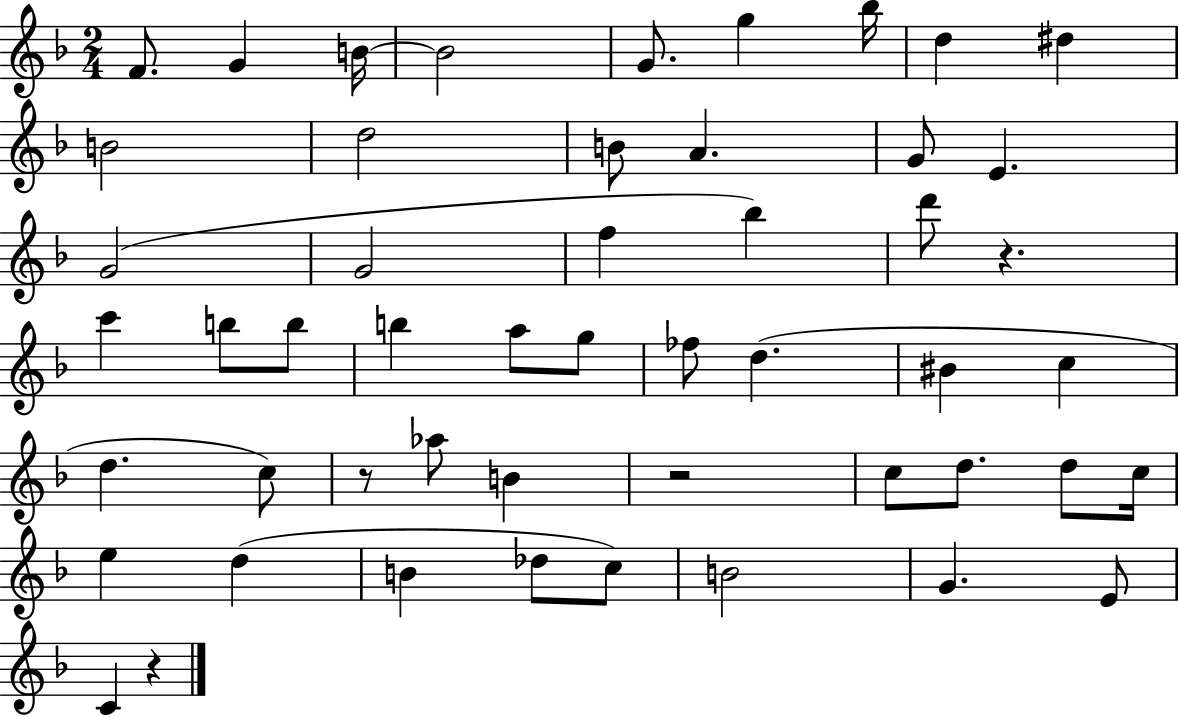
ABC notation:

X:1
T:
M:2/4
L:1/8
K:F
F3/2 G2 =B/2- | =B4 | G3/2 g2 b/2 | d2 ^d2 |
=B4 | d4 | =B A3 | G E3 |
(G4 | G4 | f2 b2) | d' z3 |
c'2 =b =b | =b2 a g | _f (d3 | ^B2 c2 |
d3 c) | z _a =B2 | z4 | c d3/2 d c/2 |
e2 (d2 | =B2 _d c) | =B4 | G3 E |
C2 z2 |]